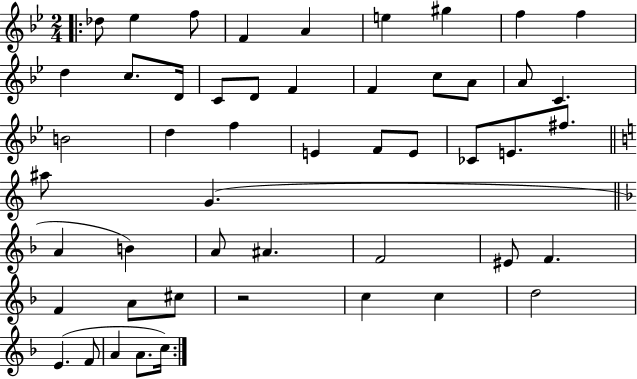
Db5/e Eb5/q F5/e F4/q A4/q E5/q G#5/q F5/q F5/q D5/q C5/e. D4/s C4/e D4/e F4/q F4/q C5/e A4/e A4/e C4/q. B4/h D5/q F5/q E4/q F4/e E4/e Cb4/e E4/e. F#5/e. A#5/e G4/q. A4/q B4/q A4/e A#4/q. F4/h E#4/e F4/q. F4/q A4/e C#5/e R/h C5/q C5/q D5/h E4/q. F4/e A4/q A4/e. C5/s